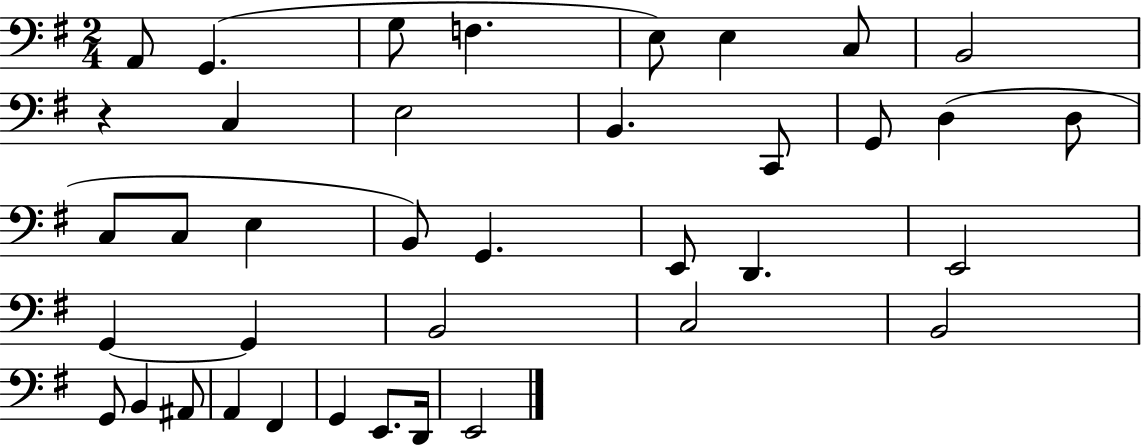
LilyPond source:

{
  \clef bass
  \numericTimeSignature
  \time 2/4
  \key g \major
  a,8 g,4.( | g8 f4. | e8) e4 c8 | b,2 | \break r4 c4 | e2 | b,4. c,8 | g,8 d4( d8 | \break c8 c8 e4 | b,8) g,4. | e,8 d,4. | e,2 | \break g,4~ g,4 | b,2 | c2 | b,2 | \break g,8 b,4 ais,8 | a,4 fis,4 | g,4 e,8. d,16 | e,2 | \break \bar "|."
}